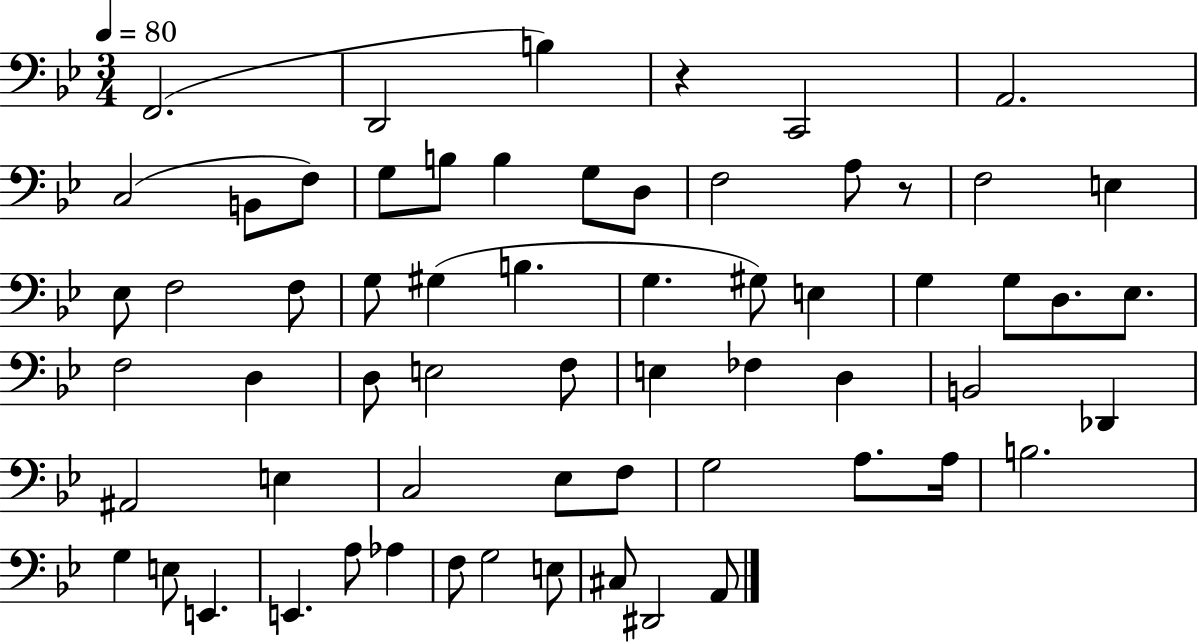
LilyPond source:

{
  \clef bass
  \numericTimeSignature
  \time 3/4
  \key bes \major
  \tempo 4 = 80
  f,2.( | d,2 b4) | r4 c,2 | a,2. | \break c2( b,8 f8) | g8 b8 b4 g8 d8 | f2 a8 r8 | f2 e4 | \break ees8 f2 f8 | g8 gis4( b4. | g4. gis8) e4 | g4 g8 d8. ees8. | \break f2 d4 | d8 e2 f8 | e4 fes4 d4 | b,2 des,4 | \break ais,2 e4 | c2 ees8 f8 | g2 a8. a16 | b2. | \break g4 e8 e,4. | e,4. a8 aes4 | f8 g2 e8 | cis8 dis,2 a,8 | \break \bar "|."
}